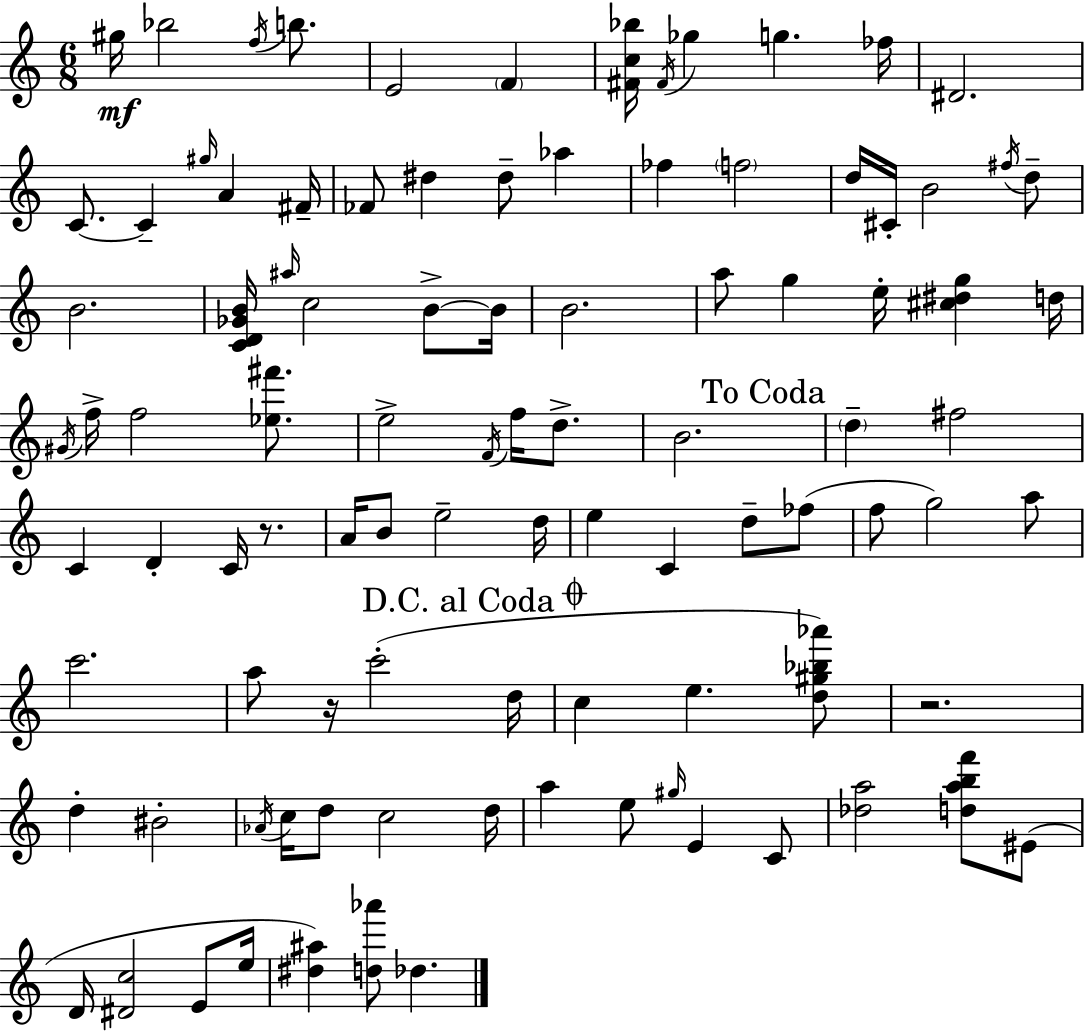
G#5/s Bb5/h {F5/s} B5/e. E4/h F4/q [F#4,C5,Bb5]/s {F#4/s} Gb5/q G5/q. Fb5/s D#4/h. C4/e. C4/q {G#5/s} A4/q F#4/s Fb4/e D#5/q D#5/e Ab5/q Fb5/q F5/h D5/s C#4/s B4/h {F#5/s} D5/e B4/h. [C4,D4,Gb4,B4]/s {A#5/s} C5/h B4/e B4/s B4/h. A5/e G5/q E5/s [C#5,D#5,G5]/q D5/s {G#4/s} F5/s F5/h [Eb5,F#6]/e. E5/h {F4/s} F5/s D5/e. B4/h. D5/q F#5/h C4/q D4/q C4/s R/e. A4/s B4/e E5/h D5/s E5/q C4/q D5/e Fb5/e F5/e G5/h A5/e C6/h. A5/e R/s C6/h D5/s C5/q E5/q. [D5,G#5,Bb5,Ab6]/e R/h. D5/q B#4/h {Ab4/s} C5/s D5/e C5/h D5/s A5/q E5/e {G#5/s} E4/q C4/e [Db5,A5]/h [D5,A5,B5,F6]/e E#4/e D4/s [D#4,C5]/h E4/e E5/s [D#5,A#5]/q [D5,Ab6]/e Db5/q.